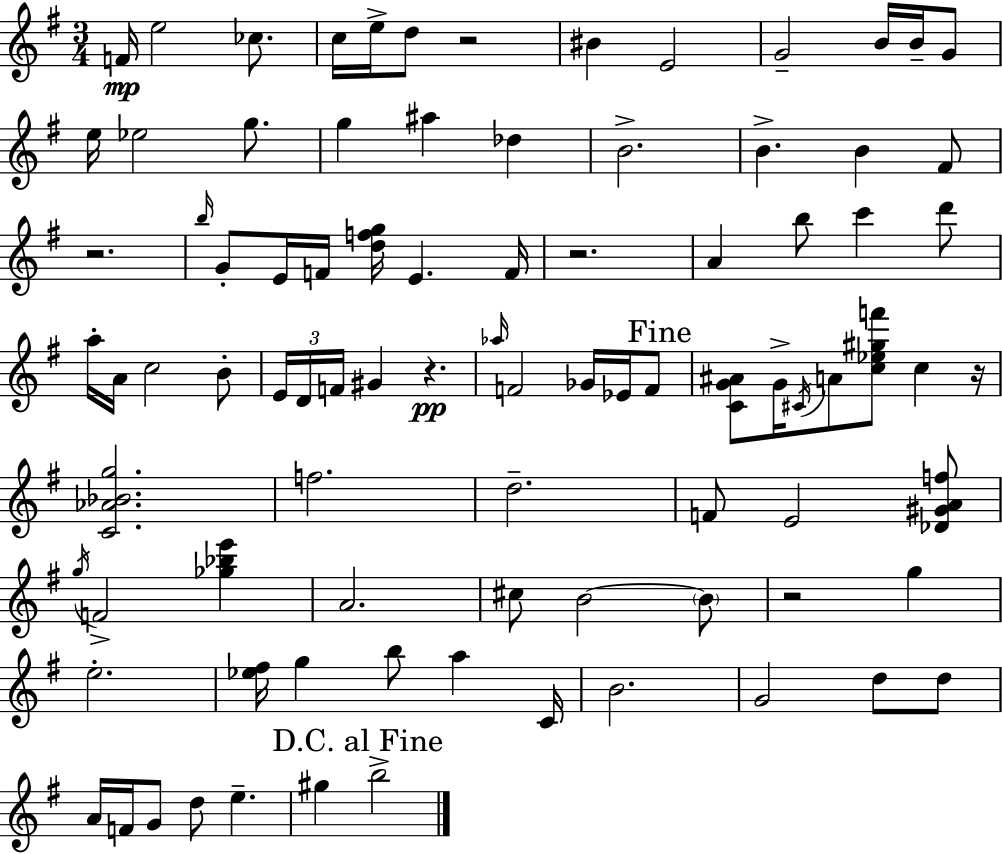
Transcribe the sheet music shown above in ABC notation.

X:1
T:
M:3/4
L:1/8
K:G
!mp!=F/2 e4 _c3/2 | c/2 !accent!e/2 d z4 | ^B2 E4 | !tenuto!G4 B/2 !tenuto!B/2 G |
e/2 _e4 g3/2 | g2 ^a2 _d2 | !accent!B6 | !accent!B3 B2 F |
z6 | {b/2} .G E/2 =F/2 [d=fg]/2 E3 =F/2 | z6 | A2 b c'2 d' |
.a/2 A/2 c4 .B | (3E/2 D/2 =F/2 ^G2 !pp!z3 | {_a/2} =F4 _G/2 _E/2 =F "^Fine"| [CG^A] !accent!G/2 {/^C/2} =A [=c_e^g=f'] =c2 z/2 |
[C_A_Bg]6 | =f6 | !tenuto!d6 | =F E4 [_D^GA=f] |
{/g/2} !accent!=F4 [_g_be']2 | A6 | ^c B4- B | z4 g2 |
.e6 | [_ef]/2 g2 b a2 C/2 | B6 | G4 d d |
A/2 =F/2 G d !tenuto!e3 | ^g2 !accent!b4 "^D.C. al Fine"|]